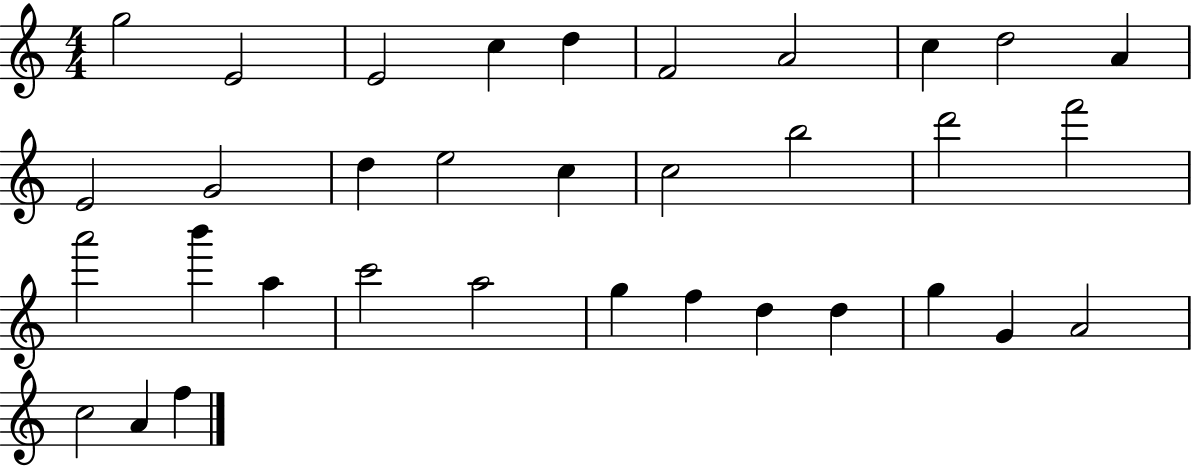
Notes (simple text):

G5/h E4/h E4/h C5/q D5/q F4/h A4/h C5/q D5/h A4/q E4/h G4/h D5/q E5/h C5/q C5/h B5/h D6/h F6/h A6/h B6/q A5/q C6/h A5/h G5/q F5/q D5/q D5/q G5/q G4/q A4/h C5/h A4/q F5/q